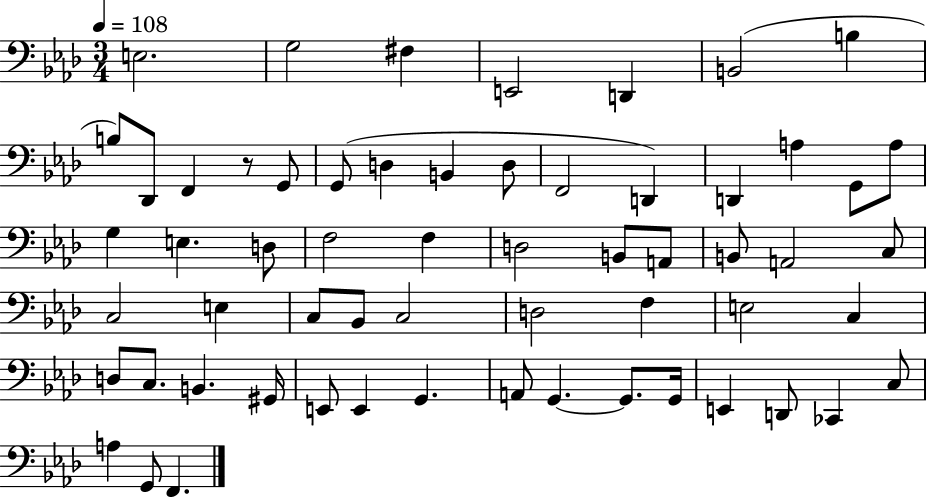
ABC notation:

X:1
T:
M:3/4
L:1/8
Q:1/4=108
K:Ab clef=bass
=E,6 | G,4 ^F,2 | =E,,4 =D,,2 | (=B,,4 =B,2 |
=B,) D,, F,,2 z G,, | (G,, =D,2 =B,,2 =D, | F,,4 =D,,2) | =D,,2 =A,2 G,, =A, |
G,2 =E,3 =D, | F,4 F,2 | =D,4 =B,, =A,, | =B,, =A,,4 C, |
C,4 =E,2 | C, B,, C,4 | =D,4 F,2 | =E,4 C,2 |
=D, C,3/2 =B,,3 ^G,,/2 | =E,, =E,,2 G,,3 | =A,, G,,3- G,,3/2 G,,/2 | =E,,2 =D,, _C,,2 =C, |
=A,2 G,, F,,3 |]